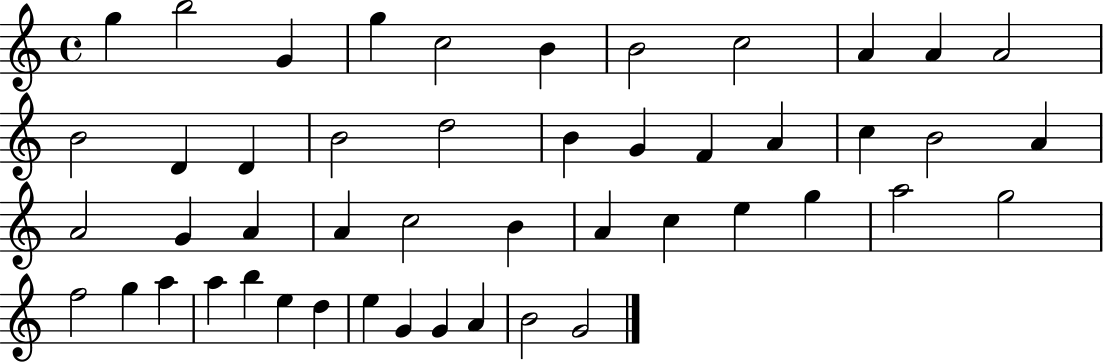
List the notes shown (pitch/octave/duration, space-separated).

G5/q B5/h G4/q G5/q C5/h B4/q B4/h C5/h A4/q A4/q A4/h B4/h D4/q D4/q B4/h D5/h B4/q G4/q F4/q A4/q C5/q B4/h A4/q A4/h G4/q A4/q A4/q C5/h B4/q A4/q C5/q E5/q G5/q A5/h G5/h F5/h G5/q A5/q A5/q B5/q E5/q D5/q E5/q G4/q G4/q A4/q B4/h G4/h